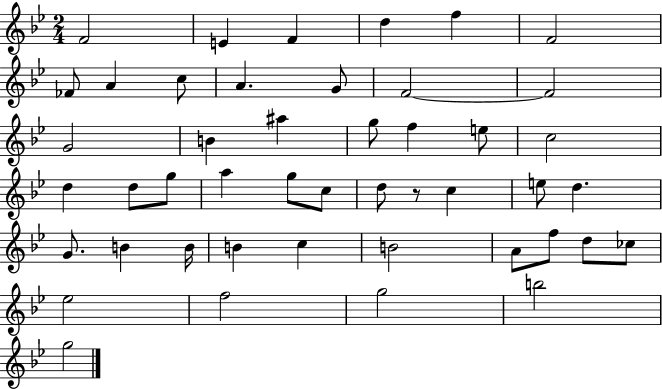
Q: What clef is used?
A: treble